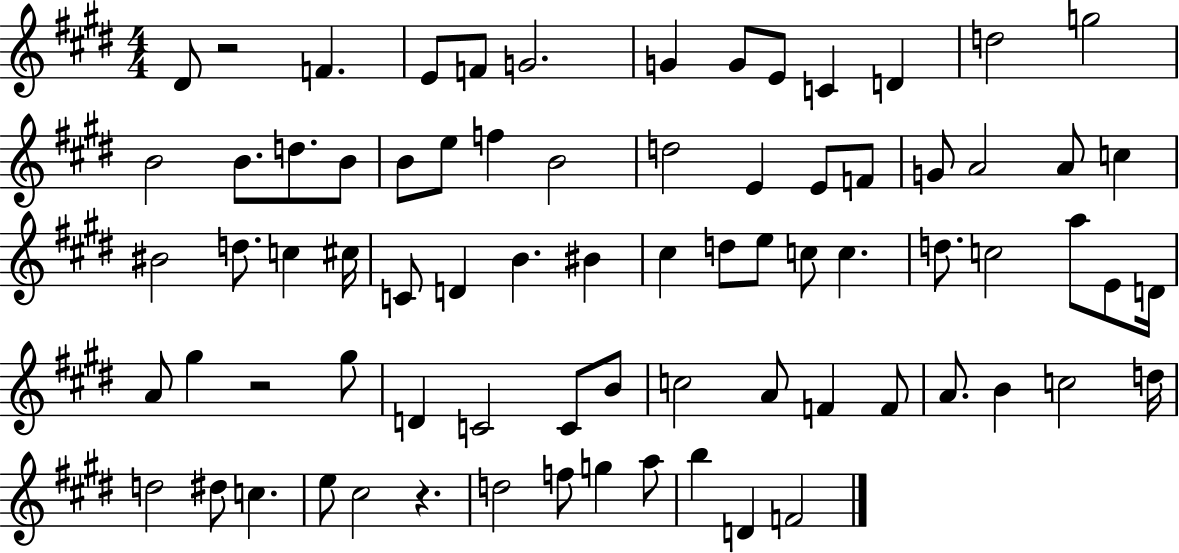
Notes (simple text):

D#4/e R/h F4/q. E4/e F4/e G4/h. G4/q G4/e E4/e C4/q D4/q D5/h G5/h B4/h B4/e. D5/e. B4/e B4/e E5/e F5/q B4/h D5/h E4/q E4/e F4/e G4/e A4/h A4/e C5/q B#4/h D5/e. C5/q C#5/s C4/e D4/q B4/q. B#4/q C#5/q D5/e E5/e C5/e C5/q. D5/e. C5/h A5/e E4/e D4/s A4/e G#5/q R/h G#5/e D4/q C4/h C4/e B4/e C5/h A4/e F4/q F4/e A4/e. B4/q C5/h D5/s D5/h D#5/e C5/q. E5/e C#5/h R/q. D5/h F5/e G5/q A5/e B5/q D4/q F4/h